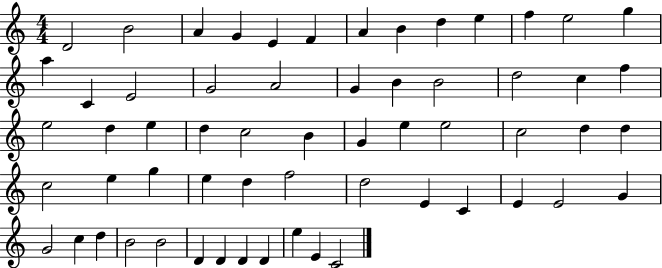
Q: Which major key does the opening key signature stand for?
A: C major